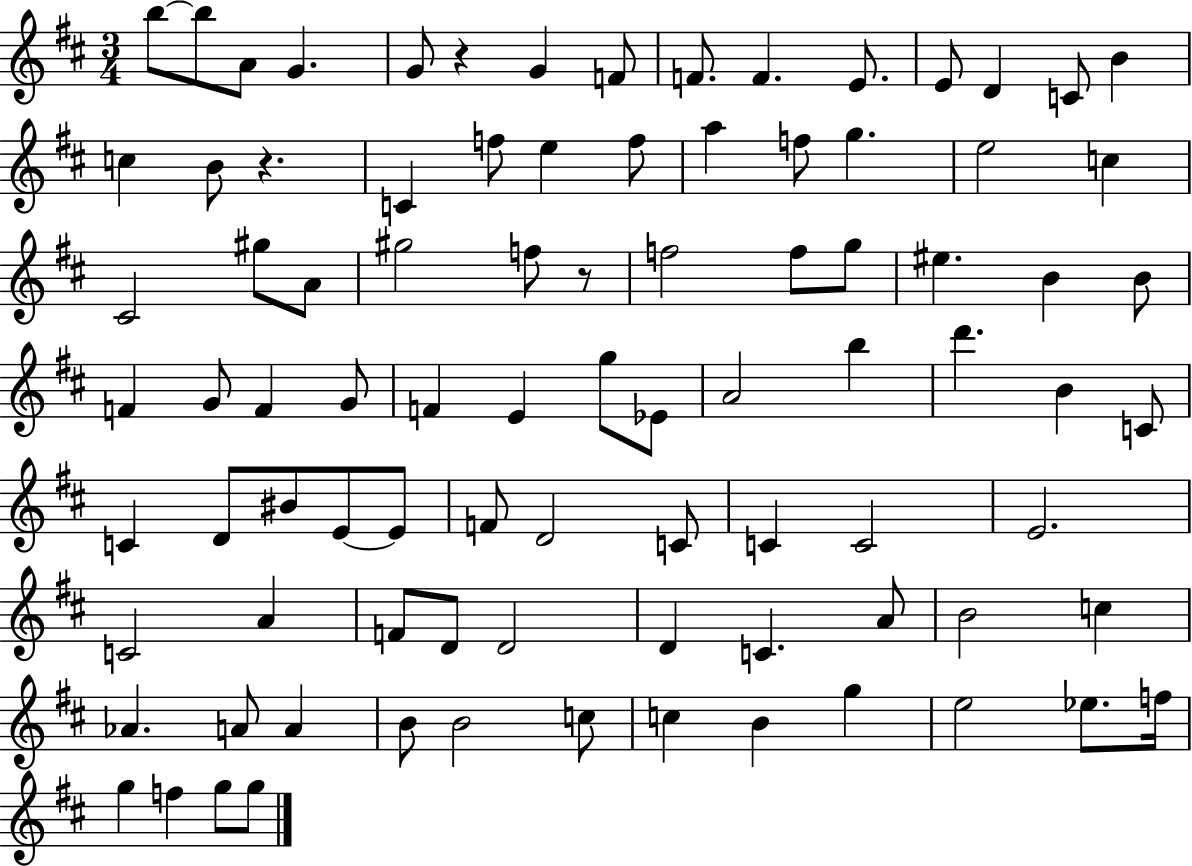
B5/e B5/e A4/e G4/q. G4/e R/q G4/q F4/e F4/e. F4/q. E4/e. E4/e D4/q C4/e B4/q C5/q B4/e R/q. C4/q F5/e E5/q F5/e A5/q F5/e G5/q. E5/h C5/q C#4/h G#5/e A4/e G#5/h F5/e R/e F5/h F5/e G5/e E#5/q. B4/q B4/e F4/q G4/e F4/q G4/e F4/q E4/q G5/e Eb4/e A4/h B5/q D6/q. B4/q C4/e C4/q D4/e B#4/e E4/e E4/e F4/e D4/h C4/e C4/q C4/h E4/h. C4/h A4/q F4/e D4/e D4/h D4/q C4/q. A4/e B4/h C5/q Ab4/q. A4/e A4/q B4/e B4/h C5/e C5/q B4/q G5/q E5/h Eb5/e. F5/s G5/q F5/q G5/e G5/e